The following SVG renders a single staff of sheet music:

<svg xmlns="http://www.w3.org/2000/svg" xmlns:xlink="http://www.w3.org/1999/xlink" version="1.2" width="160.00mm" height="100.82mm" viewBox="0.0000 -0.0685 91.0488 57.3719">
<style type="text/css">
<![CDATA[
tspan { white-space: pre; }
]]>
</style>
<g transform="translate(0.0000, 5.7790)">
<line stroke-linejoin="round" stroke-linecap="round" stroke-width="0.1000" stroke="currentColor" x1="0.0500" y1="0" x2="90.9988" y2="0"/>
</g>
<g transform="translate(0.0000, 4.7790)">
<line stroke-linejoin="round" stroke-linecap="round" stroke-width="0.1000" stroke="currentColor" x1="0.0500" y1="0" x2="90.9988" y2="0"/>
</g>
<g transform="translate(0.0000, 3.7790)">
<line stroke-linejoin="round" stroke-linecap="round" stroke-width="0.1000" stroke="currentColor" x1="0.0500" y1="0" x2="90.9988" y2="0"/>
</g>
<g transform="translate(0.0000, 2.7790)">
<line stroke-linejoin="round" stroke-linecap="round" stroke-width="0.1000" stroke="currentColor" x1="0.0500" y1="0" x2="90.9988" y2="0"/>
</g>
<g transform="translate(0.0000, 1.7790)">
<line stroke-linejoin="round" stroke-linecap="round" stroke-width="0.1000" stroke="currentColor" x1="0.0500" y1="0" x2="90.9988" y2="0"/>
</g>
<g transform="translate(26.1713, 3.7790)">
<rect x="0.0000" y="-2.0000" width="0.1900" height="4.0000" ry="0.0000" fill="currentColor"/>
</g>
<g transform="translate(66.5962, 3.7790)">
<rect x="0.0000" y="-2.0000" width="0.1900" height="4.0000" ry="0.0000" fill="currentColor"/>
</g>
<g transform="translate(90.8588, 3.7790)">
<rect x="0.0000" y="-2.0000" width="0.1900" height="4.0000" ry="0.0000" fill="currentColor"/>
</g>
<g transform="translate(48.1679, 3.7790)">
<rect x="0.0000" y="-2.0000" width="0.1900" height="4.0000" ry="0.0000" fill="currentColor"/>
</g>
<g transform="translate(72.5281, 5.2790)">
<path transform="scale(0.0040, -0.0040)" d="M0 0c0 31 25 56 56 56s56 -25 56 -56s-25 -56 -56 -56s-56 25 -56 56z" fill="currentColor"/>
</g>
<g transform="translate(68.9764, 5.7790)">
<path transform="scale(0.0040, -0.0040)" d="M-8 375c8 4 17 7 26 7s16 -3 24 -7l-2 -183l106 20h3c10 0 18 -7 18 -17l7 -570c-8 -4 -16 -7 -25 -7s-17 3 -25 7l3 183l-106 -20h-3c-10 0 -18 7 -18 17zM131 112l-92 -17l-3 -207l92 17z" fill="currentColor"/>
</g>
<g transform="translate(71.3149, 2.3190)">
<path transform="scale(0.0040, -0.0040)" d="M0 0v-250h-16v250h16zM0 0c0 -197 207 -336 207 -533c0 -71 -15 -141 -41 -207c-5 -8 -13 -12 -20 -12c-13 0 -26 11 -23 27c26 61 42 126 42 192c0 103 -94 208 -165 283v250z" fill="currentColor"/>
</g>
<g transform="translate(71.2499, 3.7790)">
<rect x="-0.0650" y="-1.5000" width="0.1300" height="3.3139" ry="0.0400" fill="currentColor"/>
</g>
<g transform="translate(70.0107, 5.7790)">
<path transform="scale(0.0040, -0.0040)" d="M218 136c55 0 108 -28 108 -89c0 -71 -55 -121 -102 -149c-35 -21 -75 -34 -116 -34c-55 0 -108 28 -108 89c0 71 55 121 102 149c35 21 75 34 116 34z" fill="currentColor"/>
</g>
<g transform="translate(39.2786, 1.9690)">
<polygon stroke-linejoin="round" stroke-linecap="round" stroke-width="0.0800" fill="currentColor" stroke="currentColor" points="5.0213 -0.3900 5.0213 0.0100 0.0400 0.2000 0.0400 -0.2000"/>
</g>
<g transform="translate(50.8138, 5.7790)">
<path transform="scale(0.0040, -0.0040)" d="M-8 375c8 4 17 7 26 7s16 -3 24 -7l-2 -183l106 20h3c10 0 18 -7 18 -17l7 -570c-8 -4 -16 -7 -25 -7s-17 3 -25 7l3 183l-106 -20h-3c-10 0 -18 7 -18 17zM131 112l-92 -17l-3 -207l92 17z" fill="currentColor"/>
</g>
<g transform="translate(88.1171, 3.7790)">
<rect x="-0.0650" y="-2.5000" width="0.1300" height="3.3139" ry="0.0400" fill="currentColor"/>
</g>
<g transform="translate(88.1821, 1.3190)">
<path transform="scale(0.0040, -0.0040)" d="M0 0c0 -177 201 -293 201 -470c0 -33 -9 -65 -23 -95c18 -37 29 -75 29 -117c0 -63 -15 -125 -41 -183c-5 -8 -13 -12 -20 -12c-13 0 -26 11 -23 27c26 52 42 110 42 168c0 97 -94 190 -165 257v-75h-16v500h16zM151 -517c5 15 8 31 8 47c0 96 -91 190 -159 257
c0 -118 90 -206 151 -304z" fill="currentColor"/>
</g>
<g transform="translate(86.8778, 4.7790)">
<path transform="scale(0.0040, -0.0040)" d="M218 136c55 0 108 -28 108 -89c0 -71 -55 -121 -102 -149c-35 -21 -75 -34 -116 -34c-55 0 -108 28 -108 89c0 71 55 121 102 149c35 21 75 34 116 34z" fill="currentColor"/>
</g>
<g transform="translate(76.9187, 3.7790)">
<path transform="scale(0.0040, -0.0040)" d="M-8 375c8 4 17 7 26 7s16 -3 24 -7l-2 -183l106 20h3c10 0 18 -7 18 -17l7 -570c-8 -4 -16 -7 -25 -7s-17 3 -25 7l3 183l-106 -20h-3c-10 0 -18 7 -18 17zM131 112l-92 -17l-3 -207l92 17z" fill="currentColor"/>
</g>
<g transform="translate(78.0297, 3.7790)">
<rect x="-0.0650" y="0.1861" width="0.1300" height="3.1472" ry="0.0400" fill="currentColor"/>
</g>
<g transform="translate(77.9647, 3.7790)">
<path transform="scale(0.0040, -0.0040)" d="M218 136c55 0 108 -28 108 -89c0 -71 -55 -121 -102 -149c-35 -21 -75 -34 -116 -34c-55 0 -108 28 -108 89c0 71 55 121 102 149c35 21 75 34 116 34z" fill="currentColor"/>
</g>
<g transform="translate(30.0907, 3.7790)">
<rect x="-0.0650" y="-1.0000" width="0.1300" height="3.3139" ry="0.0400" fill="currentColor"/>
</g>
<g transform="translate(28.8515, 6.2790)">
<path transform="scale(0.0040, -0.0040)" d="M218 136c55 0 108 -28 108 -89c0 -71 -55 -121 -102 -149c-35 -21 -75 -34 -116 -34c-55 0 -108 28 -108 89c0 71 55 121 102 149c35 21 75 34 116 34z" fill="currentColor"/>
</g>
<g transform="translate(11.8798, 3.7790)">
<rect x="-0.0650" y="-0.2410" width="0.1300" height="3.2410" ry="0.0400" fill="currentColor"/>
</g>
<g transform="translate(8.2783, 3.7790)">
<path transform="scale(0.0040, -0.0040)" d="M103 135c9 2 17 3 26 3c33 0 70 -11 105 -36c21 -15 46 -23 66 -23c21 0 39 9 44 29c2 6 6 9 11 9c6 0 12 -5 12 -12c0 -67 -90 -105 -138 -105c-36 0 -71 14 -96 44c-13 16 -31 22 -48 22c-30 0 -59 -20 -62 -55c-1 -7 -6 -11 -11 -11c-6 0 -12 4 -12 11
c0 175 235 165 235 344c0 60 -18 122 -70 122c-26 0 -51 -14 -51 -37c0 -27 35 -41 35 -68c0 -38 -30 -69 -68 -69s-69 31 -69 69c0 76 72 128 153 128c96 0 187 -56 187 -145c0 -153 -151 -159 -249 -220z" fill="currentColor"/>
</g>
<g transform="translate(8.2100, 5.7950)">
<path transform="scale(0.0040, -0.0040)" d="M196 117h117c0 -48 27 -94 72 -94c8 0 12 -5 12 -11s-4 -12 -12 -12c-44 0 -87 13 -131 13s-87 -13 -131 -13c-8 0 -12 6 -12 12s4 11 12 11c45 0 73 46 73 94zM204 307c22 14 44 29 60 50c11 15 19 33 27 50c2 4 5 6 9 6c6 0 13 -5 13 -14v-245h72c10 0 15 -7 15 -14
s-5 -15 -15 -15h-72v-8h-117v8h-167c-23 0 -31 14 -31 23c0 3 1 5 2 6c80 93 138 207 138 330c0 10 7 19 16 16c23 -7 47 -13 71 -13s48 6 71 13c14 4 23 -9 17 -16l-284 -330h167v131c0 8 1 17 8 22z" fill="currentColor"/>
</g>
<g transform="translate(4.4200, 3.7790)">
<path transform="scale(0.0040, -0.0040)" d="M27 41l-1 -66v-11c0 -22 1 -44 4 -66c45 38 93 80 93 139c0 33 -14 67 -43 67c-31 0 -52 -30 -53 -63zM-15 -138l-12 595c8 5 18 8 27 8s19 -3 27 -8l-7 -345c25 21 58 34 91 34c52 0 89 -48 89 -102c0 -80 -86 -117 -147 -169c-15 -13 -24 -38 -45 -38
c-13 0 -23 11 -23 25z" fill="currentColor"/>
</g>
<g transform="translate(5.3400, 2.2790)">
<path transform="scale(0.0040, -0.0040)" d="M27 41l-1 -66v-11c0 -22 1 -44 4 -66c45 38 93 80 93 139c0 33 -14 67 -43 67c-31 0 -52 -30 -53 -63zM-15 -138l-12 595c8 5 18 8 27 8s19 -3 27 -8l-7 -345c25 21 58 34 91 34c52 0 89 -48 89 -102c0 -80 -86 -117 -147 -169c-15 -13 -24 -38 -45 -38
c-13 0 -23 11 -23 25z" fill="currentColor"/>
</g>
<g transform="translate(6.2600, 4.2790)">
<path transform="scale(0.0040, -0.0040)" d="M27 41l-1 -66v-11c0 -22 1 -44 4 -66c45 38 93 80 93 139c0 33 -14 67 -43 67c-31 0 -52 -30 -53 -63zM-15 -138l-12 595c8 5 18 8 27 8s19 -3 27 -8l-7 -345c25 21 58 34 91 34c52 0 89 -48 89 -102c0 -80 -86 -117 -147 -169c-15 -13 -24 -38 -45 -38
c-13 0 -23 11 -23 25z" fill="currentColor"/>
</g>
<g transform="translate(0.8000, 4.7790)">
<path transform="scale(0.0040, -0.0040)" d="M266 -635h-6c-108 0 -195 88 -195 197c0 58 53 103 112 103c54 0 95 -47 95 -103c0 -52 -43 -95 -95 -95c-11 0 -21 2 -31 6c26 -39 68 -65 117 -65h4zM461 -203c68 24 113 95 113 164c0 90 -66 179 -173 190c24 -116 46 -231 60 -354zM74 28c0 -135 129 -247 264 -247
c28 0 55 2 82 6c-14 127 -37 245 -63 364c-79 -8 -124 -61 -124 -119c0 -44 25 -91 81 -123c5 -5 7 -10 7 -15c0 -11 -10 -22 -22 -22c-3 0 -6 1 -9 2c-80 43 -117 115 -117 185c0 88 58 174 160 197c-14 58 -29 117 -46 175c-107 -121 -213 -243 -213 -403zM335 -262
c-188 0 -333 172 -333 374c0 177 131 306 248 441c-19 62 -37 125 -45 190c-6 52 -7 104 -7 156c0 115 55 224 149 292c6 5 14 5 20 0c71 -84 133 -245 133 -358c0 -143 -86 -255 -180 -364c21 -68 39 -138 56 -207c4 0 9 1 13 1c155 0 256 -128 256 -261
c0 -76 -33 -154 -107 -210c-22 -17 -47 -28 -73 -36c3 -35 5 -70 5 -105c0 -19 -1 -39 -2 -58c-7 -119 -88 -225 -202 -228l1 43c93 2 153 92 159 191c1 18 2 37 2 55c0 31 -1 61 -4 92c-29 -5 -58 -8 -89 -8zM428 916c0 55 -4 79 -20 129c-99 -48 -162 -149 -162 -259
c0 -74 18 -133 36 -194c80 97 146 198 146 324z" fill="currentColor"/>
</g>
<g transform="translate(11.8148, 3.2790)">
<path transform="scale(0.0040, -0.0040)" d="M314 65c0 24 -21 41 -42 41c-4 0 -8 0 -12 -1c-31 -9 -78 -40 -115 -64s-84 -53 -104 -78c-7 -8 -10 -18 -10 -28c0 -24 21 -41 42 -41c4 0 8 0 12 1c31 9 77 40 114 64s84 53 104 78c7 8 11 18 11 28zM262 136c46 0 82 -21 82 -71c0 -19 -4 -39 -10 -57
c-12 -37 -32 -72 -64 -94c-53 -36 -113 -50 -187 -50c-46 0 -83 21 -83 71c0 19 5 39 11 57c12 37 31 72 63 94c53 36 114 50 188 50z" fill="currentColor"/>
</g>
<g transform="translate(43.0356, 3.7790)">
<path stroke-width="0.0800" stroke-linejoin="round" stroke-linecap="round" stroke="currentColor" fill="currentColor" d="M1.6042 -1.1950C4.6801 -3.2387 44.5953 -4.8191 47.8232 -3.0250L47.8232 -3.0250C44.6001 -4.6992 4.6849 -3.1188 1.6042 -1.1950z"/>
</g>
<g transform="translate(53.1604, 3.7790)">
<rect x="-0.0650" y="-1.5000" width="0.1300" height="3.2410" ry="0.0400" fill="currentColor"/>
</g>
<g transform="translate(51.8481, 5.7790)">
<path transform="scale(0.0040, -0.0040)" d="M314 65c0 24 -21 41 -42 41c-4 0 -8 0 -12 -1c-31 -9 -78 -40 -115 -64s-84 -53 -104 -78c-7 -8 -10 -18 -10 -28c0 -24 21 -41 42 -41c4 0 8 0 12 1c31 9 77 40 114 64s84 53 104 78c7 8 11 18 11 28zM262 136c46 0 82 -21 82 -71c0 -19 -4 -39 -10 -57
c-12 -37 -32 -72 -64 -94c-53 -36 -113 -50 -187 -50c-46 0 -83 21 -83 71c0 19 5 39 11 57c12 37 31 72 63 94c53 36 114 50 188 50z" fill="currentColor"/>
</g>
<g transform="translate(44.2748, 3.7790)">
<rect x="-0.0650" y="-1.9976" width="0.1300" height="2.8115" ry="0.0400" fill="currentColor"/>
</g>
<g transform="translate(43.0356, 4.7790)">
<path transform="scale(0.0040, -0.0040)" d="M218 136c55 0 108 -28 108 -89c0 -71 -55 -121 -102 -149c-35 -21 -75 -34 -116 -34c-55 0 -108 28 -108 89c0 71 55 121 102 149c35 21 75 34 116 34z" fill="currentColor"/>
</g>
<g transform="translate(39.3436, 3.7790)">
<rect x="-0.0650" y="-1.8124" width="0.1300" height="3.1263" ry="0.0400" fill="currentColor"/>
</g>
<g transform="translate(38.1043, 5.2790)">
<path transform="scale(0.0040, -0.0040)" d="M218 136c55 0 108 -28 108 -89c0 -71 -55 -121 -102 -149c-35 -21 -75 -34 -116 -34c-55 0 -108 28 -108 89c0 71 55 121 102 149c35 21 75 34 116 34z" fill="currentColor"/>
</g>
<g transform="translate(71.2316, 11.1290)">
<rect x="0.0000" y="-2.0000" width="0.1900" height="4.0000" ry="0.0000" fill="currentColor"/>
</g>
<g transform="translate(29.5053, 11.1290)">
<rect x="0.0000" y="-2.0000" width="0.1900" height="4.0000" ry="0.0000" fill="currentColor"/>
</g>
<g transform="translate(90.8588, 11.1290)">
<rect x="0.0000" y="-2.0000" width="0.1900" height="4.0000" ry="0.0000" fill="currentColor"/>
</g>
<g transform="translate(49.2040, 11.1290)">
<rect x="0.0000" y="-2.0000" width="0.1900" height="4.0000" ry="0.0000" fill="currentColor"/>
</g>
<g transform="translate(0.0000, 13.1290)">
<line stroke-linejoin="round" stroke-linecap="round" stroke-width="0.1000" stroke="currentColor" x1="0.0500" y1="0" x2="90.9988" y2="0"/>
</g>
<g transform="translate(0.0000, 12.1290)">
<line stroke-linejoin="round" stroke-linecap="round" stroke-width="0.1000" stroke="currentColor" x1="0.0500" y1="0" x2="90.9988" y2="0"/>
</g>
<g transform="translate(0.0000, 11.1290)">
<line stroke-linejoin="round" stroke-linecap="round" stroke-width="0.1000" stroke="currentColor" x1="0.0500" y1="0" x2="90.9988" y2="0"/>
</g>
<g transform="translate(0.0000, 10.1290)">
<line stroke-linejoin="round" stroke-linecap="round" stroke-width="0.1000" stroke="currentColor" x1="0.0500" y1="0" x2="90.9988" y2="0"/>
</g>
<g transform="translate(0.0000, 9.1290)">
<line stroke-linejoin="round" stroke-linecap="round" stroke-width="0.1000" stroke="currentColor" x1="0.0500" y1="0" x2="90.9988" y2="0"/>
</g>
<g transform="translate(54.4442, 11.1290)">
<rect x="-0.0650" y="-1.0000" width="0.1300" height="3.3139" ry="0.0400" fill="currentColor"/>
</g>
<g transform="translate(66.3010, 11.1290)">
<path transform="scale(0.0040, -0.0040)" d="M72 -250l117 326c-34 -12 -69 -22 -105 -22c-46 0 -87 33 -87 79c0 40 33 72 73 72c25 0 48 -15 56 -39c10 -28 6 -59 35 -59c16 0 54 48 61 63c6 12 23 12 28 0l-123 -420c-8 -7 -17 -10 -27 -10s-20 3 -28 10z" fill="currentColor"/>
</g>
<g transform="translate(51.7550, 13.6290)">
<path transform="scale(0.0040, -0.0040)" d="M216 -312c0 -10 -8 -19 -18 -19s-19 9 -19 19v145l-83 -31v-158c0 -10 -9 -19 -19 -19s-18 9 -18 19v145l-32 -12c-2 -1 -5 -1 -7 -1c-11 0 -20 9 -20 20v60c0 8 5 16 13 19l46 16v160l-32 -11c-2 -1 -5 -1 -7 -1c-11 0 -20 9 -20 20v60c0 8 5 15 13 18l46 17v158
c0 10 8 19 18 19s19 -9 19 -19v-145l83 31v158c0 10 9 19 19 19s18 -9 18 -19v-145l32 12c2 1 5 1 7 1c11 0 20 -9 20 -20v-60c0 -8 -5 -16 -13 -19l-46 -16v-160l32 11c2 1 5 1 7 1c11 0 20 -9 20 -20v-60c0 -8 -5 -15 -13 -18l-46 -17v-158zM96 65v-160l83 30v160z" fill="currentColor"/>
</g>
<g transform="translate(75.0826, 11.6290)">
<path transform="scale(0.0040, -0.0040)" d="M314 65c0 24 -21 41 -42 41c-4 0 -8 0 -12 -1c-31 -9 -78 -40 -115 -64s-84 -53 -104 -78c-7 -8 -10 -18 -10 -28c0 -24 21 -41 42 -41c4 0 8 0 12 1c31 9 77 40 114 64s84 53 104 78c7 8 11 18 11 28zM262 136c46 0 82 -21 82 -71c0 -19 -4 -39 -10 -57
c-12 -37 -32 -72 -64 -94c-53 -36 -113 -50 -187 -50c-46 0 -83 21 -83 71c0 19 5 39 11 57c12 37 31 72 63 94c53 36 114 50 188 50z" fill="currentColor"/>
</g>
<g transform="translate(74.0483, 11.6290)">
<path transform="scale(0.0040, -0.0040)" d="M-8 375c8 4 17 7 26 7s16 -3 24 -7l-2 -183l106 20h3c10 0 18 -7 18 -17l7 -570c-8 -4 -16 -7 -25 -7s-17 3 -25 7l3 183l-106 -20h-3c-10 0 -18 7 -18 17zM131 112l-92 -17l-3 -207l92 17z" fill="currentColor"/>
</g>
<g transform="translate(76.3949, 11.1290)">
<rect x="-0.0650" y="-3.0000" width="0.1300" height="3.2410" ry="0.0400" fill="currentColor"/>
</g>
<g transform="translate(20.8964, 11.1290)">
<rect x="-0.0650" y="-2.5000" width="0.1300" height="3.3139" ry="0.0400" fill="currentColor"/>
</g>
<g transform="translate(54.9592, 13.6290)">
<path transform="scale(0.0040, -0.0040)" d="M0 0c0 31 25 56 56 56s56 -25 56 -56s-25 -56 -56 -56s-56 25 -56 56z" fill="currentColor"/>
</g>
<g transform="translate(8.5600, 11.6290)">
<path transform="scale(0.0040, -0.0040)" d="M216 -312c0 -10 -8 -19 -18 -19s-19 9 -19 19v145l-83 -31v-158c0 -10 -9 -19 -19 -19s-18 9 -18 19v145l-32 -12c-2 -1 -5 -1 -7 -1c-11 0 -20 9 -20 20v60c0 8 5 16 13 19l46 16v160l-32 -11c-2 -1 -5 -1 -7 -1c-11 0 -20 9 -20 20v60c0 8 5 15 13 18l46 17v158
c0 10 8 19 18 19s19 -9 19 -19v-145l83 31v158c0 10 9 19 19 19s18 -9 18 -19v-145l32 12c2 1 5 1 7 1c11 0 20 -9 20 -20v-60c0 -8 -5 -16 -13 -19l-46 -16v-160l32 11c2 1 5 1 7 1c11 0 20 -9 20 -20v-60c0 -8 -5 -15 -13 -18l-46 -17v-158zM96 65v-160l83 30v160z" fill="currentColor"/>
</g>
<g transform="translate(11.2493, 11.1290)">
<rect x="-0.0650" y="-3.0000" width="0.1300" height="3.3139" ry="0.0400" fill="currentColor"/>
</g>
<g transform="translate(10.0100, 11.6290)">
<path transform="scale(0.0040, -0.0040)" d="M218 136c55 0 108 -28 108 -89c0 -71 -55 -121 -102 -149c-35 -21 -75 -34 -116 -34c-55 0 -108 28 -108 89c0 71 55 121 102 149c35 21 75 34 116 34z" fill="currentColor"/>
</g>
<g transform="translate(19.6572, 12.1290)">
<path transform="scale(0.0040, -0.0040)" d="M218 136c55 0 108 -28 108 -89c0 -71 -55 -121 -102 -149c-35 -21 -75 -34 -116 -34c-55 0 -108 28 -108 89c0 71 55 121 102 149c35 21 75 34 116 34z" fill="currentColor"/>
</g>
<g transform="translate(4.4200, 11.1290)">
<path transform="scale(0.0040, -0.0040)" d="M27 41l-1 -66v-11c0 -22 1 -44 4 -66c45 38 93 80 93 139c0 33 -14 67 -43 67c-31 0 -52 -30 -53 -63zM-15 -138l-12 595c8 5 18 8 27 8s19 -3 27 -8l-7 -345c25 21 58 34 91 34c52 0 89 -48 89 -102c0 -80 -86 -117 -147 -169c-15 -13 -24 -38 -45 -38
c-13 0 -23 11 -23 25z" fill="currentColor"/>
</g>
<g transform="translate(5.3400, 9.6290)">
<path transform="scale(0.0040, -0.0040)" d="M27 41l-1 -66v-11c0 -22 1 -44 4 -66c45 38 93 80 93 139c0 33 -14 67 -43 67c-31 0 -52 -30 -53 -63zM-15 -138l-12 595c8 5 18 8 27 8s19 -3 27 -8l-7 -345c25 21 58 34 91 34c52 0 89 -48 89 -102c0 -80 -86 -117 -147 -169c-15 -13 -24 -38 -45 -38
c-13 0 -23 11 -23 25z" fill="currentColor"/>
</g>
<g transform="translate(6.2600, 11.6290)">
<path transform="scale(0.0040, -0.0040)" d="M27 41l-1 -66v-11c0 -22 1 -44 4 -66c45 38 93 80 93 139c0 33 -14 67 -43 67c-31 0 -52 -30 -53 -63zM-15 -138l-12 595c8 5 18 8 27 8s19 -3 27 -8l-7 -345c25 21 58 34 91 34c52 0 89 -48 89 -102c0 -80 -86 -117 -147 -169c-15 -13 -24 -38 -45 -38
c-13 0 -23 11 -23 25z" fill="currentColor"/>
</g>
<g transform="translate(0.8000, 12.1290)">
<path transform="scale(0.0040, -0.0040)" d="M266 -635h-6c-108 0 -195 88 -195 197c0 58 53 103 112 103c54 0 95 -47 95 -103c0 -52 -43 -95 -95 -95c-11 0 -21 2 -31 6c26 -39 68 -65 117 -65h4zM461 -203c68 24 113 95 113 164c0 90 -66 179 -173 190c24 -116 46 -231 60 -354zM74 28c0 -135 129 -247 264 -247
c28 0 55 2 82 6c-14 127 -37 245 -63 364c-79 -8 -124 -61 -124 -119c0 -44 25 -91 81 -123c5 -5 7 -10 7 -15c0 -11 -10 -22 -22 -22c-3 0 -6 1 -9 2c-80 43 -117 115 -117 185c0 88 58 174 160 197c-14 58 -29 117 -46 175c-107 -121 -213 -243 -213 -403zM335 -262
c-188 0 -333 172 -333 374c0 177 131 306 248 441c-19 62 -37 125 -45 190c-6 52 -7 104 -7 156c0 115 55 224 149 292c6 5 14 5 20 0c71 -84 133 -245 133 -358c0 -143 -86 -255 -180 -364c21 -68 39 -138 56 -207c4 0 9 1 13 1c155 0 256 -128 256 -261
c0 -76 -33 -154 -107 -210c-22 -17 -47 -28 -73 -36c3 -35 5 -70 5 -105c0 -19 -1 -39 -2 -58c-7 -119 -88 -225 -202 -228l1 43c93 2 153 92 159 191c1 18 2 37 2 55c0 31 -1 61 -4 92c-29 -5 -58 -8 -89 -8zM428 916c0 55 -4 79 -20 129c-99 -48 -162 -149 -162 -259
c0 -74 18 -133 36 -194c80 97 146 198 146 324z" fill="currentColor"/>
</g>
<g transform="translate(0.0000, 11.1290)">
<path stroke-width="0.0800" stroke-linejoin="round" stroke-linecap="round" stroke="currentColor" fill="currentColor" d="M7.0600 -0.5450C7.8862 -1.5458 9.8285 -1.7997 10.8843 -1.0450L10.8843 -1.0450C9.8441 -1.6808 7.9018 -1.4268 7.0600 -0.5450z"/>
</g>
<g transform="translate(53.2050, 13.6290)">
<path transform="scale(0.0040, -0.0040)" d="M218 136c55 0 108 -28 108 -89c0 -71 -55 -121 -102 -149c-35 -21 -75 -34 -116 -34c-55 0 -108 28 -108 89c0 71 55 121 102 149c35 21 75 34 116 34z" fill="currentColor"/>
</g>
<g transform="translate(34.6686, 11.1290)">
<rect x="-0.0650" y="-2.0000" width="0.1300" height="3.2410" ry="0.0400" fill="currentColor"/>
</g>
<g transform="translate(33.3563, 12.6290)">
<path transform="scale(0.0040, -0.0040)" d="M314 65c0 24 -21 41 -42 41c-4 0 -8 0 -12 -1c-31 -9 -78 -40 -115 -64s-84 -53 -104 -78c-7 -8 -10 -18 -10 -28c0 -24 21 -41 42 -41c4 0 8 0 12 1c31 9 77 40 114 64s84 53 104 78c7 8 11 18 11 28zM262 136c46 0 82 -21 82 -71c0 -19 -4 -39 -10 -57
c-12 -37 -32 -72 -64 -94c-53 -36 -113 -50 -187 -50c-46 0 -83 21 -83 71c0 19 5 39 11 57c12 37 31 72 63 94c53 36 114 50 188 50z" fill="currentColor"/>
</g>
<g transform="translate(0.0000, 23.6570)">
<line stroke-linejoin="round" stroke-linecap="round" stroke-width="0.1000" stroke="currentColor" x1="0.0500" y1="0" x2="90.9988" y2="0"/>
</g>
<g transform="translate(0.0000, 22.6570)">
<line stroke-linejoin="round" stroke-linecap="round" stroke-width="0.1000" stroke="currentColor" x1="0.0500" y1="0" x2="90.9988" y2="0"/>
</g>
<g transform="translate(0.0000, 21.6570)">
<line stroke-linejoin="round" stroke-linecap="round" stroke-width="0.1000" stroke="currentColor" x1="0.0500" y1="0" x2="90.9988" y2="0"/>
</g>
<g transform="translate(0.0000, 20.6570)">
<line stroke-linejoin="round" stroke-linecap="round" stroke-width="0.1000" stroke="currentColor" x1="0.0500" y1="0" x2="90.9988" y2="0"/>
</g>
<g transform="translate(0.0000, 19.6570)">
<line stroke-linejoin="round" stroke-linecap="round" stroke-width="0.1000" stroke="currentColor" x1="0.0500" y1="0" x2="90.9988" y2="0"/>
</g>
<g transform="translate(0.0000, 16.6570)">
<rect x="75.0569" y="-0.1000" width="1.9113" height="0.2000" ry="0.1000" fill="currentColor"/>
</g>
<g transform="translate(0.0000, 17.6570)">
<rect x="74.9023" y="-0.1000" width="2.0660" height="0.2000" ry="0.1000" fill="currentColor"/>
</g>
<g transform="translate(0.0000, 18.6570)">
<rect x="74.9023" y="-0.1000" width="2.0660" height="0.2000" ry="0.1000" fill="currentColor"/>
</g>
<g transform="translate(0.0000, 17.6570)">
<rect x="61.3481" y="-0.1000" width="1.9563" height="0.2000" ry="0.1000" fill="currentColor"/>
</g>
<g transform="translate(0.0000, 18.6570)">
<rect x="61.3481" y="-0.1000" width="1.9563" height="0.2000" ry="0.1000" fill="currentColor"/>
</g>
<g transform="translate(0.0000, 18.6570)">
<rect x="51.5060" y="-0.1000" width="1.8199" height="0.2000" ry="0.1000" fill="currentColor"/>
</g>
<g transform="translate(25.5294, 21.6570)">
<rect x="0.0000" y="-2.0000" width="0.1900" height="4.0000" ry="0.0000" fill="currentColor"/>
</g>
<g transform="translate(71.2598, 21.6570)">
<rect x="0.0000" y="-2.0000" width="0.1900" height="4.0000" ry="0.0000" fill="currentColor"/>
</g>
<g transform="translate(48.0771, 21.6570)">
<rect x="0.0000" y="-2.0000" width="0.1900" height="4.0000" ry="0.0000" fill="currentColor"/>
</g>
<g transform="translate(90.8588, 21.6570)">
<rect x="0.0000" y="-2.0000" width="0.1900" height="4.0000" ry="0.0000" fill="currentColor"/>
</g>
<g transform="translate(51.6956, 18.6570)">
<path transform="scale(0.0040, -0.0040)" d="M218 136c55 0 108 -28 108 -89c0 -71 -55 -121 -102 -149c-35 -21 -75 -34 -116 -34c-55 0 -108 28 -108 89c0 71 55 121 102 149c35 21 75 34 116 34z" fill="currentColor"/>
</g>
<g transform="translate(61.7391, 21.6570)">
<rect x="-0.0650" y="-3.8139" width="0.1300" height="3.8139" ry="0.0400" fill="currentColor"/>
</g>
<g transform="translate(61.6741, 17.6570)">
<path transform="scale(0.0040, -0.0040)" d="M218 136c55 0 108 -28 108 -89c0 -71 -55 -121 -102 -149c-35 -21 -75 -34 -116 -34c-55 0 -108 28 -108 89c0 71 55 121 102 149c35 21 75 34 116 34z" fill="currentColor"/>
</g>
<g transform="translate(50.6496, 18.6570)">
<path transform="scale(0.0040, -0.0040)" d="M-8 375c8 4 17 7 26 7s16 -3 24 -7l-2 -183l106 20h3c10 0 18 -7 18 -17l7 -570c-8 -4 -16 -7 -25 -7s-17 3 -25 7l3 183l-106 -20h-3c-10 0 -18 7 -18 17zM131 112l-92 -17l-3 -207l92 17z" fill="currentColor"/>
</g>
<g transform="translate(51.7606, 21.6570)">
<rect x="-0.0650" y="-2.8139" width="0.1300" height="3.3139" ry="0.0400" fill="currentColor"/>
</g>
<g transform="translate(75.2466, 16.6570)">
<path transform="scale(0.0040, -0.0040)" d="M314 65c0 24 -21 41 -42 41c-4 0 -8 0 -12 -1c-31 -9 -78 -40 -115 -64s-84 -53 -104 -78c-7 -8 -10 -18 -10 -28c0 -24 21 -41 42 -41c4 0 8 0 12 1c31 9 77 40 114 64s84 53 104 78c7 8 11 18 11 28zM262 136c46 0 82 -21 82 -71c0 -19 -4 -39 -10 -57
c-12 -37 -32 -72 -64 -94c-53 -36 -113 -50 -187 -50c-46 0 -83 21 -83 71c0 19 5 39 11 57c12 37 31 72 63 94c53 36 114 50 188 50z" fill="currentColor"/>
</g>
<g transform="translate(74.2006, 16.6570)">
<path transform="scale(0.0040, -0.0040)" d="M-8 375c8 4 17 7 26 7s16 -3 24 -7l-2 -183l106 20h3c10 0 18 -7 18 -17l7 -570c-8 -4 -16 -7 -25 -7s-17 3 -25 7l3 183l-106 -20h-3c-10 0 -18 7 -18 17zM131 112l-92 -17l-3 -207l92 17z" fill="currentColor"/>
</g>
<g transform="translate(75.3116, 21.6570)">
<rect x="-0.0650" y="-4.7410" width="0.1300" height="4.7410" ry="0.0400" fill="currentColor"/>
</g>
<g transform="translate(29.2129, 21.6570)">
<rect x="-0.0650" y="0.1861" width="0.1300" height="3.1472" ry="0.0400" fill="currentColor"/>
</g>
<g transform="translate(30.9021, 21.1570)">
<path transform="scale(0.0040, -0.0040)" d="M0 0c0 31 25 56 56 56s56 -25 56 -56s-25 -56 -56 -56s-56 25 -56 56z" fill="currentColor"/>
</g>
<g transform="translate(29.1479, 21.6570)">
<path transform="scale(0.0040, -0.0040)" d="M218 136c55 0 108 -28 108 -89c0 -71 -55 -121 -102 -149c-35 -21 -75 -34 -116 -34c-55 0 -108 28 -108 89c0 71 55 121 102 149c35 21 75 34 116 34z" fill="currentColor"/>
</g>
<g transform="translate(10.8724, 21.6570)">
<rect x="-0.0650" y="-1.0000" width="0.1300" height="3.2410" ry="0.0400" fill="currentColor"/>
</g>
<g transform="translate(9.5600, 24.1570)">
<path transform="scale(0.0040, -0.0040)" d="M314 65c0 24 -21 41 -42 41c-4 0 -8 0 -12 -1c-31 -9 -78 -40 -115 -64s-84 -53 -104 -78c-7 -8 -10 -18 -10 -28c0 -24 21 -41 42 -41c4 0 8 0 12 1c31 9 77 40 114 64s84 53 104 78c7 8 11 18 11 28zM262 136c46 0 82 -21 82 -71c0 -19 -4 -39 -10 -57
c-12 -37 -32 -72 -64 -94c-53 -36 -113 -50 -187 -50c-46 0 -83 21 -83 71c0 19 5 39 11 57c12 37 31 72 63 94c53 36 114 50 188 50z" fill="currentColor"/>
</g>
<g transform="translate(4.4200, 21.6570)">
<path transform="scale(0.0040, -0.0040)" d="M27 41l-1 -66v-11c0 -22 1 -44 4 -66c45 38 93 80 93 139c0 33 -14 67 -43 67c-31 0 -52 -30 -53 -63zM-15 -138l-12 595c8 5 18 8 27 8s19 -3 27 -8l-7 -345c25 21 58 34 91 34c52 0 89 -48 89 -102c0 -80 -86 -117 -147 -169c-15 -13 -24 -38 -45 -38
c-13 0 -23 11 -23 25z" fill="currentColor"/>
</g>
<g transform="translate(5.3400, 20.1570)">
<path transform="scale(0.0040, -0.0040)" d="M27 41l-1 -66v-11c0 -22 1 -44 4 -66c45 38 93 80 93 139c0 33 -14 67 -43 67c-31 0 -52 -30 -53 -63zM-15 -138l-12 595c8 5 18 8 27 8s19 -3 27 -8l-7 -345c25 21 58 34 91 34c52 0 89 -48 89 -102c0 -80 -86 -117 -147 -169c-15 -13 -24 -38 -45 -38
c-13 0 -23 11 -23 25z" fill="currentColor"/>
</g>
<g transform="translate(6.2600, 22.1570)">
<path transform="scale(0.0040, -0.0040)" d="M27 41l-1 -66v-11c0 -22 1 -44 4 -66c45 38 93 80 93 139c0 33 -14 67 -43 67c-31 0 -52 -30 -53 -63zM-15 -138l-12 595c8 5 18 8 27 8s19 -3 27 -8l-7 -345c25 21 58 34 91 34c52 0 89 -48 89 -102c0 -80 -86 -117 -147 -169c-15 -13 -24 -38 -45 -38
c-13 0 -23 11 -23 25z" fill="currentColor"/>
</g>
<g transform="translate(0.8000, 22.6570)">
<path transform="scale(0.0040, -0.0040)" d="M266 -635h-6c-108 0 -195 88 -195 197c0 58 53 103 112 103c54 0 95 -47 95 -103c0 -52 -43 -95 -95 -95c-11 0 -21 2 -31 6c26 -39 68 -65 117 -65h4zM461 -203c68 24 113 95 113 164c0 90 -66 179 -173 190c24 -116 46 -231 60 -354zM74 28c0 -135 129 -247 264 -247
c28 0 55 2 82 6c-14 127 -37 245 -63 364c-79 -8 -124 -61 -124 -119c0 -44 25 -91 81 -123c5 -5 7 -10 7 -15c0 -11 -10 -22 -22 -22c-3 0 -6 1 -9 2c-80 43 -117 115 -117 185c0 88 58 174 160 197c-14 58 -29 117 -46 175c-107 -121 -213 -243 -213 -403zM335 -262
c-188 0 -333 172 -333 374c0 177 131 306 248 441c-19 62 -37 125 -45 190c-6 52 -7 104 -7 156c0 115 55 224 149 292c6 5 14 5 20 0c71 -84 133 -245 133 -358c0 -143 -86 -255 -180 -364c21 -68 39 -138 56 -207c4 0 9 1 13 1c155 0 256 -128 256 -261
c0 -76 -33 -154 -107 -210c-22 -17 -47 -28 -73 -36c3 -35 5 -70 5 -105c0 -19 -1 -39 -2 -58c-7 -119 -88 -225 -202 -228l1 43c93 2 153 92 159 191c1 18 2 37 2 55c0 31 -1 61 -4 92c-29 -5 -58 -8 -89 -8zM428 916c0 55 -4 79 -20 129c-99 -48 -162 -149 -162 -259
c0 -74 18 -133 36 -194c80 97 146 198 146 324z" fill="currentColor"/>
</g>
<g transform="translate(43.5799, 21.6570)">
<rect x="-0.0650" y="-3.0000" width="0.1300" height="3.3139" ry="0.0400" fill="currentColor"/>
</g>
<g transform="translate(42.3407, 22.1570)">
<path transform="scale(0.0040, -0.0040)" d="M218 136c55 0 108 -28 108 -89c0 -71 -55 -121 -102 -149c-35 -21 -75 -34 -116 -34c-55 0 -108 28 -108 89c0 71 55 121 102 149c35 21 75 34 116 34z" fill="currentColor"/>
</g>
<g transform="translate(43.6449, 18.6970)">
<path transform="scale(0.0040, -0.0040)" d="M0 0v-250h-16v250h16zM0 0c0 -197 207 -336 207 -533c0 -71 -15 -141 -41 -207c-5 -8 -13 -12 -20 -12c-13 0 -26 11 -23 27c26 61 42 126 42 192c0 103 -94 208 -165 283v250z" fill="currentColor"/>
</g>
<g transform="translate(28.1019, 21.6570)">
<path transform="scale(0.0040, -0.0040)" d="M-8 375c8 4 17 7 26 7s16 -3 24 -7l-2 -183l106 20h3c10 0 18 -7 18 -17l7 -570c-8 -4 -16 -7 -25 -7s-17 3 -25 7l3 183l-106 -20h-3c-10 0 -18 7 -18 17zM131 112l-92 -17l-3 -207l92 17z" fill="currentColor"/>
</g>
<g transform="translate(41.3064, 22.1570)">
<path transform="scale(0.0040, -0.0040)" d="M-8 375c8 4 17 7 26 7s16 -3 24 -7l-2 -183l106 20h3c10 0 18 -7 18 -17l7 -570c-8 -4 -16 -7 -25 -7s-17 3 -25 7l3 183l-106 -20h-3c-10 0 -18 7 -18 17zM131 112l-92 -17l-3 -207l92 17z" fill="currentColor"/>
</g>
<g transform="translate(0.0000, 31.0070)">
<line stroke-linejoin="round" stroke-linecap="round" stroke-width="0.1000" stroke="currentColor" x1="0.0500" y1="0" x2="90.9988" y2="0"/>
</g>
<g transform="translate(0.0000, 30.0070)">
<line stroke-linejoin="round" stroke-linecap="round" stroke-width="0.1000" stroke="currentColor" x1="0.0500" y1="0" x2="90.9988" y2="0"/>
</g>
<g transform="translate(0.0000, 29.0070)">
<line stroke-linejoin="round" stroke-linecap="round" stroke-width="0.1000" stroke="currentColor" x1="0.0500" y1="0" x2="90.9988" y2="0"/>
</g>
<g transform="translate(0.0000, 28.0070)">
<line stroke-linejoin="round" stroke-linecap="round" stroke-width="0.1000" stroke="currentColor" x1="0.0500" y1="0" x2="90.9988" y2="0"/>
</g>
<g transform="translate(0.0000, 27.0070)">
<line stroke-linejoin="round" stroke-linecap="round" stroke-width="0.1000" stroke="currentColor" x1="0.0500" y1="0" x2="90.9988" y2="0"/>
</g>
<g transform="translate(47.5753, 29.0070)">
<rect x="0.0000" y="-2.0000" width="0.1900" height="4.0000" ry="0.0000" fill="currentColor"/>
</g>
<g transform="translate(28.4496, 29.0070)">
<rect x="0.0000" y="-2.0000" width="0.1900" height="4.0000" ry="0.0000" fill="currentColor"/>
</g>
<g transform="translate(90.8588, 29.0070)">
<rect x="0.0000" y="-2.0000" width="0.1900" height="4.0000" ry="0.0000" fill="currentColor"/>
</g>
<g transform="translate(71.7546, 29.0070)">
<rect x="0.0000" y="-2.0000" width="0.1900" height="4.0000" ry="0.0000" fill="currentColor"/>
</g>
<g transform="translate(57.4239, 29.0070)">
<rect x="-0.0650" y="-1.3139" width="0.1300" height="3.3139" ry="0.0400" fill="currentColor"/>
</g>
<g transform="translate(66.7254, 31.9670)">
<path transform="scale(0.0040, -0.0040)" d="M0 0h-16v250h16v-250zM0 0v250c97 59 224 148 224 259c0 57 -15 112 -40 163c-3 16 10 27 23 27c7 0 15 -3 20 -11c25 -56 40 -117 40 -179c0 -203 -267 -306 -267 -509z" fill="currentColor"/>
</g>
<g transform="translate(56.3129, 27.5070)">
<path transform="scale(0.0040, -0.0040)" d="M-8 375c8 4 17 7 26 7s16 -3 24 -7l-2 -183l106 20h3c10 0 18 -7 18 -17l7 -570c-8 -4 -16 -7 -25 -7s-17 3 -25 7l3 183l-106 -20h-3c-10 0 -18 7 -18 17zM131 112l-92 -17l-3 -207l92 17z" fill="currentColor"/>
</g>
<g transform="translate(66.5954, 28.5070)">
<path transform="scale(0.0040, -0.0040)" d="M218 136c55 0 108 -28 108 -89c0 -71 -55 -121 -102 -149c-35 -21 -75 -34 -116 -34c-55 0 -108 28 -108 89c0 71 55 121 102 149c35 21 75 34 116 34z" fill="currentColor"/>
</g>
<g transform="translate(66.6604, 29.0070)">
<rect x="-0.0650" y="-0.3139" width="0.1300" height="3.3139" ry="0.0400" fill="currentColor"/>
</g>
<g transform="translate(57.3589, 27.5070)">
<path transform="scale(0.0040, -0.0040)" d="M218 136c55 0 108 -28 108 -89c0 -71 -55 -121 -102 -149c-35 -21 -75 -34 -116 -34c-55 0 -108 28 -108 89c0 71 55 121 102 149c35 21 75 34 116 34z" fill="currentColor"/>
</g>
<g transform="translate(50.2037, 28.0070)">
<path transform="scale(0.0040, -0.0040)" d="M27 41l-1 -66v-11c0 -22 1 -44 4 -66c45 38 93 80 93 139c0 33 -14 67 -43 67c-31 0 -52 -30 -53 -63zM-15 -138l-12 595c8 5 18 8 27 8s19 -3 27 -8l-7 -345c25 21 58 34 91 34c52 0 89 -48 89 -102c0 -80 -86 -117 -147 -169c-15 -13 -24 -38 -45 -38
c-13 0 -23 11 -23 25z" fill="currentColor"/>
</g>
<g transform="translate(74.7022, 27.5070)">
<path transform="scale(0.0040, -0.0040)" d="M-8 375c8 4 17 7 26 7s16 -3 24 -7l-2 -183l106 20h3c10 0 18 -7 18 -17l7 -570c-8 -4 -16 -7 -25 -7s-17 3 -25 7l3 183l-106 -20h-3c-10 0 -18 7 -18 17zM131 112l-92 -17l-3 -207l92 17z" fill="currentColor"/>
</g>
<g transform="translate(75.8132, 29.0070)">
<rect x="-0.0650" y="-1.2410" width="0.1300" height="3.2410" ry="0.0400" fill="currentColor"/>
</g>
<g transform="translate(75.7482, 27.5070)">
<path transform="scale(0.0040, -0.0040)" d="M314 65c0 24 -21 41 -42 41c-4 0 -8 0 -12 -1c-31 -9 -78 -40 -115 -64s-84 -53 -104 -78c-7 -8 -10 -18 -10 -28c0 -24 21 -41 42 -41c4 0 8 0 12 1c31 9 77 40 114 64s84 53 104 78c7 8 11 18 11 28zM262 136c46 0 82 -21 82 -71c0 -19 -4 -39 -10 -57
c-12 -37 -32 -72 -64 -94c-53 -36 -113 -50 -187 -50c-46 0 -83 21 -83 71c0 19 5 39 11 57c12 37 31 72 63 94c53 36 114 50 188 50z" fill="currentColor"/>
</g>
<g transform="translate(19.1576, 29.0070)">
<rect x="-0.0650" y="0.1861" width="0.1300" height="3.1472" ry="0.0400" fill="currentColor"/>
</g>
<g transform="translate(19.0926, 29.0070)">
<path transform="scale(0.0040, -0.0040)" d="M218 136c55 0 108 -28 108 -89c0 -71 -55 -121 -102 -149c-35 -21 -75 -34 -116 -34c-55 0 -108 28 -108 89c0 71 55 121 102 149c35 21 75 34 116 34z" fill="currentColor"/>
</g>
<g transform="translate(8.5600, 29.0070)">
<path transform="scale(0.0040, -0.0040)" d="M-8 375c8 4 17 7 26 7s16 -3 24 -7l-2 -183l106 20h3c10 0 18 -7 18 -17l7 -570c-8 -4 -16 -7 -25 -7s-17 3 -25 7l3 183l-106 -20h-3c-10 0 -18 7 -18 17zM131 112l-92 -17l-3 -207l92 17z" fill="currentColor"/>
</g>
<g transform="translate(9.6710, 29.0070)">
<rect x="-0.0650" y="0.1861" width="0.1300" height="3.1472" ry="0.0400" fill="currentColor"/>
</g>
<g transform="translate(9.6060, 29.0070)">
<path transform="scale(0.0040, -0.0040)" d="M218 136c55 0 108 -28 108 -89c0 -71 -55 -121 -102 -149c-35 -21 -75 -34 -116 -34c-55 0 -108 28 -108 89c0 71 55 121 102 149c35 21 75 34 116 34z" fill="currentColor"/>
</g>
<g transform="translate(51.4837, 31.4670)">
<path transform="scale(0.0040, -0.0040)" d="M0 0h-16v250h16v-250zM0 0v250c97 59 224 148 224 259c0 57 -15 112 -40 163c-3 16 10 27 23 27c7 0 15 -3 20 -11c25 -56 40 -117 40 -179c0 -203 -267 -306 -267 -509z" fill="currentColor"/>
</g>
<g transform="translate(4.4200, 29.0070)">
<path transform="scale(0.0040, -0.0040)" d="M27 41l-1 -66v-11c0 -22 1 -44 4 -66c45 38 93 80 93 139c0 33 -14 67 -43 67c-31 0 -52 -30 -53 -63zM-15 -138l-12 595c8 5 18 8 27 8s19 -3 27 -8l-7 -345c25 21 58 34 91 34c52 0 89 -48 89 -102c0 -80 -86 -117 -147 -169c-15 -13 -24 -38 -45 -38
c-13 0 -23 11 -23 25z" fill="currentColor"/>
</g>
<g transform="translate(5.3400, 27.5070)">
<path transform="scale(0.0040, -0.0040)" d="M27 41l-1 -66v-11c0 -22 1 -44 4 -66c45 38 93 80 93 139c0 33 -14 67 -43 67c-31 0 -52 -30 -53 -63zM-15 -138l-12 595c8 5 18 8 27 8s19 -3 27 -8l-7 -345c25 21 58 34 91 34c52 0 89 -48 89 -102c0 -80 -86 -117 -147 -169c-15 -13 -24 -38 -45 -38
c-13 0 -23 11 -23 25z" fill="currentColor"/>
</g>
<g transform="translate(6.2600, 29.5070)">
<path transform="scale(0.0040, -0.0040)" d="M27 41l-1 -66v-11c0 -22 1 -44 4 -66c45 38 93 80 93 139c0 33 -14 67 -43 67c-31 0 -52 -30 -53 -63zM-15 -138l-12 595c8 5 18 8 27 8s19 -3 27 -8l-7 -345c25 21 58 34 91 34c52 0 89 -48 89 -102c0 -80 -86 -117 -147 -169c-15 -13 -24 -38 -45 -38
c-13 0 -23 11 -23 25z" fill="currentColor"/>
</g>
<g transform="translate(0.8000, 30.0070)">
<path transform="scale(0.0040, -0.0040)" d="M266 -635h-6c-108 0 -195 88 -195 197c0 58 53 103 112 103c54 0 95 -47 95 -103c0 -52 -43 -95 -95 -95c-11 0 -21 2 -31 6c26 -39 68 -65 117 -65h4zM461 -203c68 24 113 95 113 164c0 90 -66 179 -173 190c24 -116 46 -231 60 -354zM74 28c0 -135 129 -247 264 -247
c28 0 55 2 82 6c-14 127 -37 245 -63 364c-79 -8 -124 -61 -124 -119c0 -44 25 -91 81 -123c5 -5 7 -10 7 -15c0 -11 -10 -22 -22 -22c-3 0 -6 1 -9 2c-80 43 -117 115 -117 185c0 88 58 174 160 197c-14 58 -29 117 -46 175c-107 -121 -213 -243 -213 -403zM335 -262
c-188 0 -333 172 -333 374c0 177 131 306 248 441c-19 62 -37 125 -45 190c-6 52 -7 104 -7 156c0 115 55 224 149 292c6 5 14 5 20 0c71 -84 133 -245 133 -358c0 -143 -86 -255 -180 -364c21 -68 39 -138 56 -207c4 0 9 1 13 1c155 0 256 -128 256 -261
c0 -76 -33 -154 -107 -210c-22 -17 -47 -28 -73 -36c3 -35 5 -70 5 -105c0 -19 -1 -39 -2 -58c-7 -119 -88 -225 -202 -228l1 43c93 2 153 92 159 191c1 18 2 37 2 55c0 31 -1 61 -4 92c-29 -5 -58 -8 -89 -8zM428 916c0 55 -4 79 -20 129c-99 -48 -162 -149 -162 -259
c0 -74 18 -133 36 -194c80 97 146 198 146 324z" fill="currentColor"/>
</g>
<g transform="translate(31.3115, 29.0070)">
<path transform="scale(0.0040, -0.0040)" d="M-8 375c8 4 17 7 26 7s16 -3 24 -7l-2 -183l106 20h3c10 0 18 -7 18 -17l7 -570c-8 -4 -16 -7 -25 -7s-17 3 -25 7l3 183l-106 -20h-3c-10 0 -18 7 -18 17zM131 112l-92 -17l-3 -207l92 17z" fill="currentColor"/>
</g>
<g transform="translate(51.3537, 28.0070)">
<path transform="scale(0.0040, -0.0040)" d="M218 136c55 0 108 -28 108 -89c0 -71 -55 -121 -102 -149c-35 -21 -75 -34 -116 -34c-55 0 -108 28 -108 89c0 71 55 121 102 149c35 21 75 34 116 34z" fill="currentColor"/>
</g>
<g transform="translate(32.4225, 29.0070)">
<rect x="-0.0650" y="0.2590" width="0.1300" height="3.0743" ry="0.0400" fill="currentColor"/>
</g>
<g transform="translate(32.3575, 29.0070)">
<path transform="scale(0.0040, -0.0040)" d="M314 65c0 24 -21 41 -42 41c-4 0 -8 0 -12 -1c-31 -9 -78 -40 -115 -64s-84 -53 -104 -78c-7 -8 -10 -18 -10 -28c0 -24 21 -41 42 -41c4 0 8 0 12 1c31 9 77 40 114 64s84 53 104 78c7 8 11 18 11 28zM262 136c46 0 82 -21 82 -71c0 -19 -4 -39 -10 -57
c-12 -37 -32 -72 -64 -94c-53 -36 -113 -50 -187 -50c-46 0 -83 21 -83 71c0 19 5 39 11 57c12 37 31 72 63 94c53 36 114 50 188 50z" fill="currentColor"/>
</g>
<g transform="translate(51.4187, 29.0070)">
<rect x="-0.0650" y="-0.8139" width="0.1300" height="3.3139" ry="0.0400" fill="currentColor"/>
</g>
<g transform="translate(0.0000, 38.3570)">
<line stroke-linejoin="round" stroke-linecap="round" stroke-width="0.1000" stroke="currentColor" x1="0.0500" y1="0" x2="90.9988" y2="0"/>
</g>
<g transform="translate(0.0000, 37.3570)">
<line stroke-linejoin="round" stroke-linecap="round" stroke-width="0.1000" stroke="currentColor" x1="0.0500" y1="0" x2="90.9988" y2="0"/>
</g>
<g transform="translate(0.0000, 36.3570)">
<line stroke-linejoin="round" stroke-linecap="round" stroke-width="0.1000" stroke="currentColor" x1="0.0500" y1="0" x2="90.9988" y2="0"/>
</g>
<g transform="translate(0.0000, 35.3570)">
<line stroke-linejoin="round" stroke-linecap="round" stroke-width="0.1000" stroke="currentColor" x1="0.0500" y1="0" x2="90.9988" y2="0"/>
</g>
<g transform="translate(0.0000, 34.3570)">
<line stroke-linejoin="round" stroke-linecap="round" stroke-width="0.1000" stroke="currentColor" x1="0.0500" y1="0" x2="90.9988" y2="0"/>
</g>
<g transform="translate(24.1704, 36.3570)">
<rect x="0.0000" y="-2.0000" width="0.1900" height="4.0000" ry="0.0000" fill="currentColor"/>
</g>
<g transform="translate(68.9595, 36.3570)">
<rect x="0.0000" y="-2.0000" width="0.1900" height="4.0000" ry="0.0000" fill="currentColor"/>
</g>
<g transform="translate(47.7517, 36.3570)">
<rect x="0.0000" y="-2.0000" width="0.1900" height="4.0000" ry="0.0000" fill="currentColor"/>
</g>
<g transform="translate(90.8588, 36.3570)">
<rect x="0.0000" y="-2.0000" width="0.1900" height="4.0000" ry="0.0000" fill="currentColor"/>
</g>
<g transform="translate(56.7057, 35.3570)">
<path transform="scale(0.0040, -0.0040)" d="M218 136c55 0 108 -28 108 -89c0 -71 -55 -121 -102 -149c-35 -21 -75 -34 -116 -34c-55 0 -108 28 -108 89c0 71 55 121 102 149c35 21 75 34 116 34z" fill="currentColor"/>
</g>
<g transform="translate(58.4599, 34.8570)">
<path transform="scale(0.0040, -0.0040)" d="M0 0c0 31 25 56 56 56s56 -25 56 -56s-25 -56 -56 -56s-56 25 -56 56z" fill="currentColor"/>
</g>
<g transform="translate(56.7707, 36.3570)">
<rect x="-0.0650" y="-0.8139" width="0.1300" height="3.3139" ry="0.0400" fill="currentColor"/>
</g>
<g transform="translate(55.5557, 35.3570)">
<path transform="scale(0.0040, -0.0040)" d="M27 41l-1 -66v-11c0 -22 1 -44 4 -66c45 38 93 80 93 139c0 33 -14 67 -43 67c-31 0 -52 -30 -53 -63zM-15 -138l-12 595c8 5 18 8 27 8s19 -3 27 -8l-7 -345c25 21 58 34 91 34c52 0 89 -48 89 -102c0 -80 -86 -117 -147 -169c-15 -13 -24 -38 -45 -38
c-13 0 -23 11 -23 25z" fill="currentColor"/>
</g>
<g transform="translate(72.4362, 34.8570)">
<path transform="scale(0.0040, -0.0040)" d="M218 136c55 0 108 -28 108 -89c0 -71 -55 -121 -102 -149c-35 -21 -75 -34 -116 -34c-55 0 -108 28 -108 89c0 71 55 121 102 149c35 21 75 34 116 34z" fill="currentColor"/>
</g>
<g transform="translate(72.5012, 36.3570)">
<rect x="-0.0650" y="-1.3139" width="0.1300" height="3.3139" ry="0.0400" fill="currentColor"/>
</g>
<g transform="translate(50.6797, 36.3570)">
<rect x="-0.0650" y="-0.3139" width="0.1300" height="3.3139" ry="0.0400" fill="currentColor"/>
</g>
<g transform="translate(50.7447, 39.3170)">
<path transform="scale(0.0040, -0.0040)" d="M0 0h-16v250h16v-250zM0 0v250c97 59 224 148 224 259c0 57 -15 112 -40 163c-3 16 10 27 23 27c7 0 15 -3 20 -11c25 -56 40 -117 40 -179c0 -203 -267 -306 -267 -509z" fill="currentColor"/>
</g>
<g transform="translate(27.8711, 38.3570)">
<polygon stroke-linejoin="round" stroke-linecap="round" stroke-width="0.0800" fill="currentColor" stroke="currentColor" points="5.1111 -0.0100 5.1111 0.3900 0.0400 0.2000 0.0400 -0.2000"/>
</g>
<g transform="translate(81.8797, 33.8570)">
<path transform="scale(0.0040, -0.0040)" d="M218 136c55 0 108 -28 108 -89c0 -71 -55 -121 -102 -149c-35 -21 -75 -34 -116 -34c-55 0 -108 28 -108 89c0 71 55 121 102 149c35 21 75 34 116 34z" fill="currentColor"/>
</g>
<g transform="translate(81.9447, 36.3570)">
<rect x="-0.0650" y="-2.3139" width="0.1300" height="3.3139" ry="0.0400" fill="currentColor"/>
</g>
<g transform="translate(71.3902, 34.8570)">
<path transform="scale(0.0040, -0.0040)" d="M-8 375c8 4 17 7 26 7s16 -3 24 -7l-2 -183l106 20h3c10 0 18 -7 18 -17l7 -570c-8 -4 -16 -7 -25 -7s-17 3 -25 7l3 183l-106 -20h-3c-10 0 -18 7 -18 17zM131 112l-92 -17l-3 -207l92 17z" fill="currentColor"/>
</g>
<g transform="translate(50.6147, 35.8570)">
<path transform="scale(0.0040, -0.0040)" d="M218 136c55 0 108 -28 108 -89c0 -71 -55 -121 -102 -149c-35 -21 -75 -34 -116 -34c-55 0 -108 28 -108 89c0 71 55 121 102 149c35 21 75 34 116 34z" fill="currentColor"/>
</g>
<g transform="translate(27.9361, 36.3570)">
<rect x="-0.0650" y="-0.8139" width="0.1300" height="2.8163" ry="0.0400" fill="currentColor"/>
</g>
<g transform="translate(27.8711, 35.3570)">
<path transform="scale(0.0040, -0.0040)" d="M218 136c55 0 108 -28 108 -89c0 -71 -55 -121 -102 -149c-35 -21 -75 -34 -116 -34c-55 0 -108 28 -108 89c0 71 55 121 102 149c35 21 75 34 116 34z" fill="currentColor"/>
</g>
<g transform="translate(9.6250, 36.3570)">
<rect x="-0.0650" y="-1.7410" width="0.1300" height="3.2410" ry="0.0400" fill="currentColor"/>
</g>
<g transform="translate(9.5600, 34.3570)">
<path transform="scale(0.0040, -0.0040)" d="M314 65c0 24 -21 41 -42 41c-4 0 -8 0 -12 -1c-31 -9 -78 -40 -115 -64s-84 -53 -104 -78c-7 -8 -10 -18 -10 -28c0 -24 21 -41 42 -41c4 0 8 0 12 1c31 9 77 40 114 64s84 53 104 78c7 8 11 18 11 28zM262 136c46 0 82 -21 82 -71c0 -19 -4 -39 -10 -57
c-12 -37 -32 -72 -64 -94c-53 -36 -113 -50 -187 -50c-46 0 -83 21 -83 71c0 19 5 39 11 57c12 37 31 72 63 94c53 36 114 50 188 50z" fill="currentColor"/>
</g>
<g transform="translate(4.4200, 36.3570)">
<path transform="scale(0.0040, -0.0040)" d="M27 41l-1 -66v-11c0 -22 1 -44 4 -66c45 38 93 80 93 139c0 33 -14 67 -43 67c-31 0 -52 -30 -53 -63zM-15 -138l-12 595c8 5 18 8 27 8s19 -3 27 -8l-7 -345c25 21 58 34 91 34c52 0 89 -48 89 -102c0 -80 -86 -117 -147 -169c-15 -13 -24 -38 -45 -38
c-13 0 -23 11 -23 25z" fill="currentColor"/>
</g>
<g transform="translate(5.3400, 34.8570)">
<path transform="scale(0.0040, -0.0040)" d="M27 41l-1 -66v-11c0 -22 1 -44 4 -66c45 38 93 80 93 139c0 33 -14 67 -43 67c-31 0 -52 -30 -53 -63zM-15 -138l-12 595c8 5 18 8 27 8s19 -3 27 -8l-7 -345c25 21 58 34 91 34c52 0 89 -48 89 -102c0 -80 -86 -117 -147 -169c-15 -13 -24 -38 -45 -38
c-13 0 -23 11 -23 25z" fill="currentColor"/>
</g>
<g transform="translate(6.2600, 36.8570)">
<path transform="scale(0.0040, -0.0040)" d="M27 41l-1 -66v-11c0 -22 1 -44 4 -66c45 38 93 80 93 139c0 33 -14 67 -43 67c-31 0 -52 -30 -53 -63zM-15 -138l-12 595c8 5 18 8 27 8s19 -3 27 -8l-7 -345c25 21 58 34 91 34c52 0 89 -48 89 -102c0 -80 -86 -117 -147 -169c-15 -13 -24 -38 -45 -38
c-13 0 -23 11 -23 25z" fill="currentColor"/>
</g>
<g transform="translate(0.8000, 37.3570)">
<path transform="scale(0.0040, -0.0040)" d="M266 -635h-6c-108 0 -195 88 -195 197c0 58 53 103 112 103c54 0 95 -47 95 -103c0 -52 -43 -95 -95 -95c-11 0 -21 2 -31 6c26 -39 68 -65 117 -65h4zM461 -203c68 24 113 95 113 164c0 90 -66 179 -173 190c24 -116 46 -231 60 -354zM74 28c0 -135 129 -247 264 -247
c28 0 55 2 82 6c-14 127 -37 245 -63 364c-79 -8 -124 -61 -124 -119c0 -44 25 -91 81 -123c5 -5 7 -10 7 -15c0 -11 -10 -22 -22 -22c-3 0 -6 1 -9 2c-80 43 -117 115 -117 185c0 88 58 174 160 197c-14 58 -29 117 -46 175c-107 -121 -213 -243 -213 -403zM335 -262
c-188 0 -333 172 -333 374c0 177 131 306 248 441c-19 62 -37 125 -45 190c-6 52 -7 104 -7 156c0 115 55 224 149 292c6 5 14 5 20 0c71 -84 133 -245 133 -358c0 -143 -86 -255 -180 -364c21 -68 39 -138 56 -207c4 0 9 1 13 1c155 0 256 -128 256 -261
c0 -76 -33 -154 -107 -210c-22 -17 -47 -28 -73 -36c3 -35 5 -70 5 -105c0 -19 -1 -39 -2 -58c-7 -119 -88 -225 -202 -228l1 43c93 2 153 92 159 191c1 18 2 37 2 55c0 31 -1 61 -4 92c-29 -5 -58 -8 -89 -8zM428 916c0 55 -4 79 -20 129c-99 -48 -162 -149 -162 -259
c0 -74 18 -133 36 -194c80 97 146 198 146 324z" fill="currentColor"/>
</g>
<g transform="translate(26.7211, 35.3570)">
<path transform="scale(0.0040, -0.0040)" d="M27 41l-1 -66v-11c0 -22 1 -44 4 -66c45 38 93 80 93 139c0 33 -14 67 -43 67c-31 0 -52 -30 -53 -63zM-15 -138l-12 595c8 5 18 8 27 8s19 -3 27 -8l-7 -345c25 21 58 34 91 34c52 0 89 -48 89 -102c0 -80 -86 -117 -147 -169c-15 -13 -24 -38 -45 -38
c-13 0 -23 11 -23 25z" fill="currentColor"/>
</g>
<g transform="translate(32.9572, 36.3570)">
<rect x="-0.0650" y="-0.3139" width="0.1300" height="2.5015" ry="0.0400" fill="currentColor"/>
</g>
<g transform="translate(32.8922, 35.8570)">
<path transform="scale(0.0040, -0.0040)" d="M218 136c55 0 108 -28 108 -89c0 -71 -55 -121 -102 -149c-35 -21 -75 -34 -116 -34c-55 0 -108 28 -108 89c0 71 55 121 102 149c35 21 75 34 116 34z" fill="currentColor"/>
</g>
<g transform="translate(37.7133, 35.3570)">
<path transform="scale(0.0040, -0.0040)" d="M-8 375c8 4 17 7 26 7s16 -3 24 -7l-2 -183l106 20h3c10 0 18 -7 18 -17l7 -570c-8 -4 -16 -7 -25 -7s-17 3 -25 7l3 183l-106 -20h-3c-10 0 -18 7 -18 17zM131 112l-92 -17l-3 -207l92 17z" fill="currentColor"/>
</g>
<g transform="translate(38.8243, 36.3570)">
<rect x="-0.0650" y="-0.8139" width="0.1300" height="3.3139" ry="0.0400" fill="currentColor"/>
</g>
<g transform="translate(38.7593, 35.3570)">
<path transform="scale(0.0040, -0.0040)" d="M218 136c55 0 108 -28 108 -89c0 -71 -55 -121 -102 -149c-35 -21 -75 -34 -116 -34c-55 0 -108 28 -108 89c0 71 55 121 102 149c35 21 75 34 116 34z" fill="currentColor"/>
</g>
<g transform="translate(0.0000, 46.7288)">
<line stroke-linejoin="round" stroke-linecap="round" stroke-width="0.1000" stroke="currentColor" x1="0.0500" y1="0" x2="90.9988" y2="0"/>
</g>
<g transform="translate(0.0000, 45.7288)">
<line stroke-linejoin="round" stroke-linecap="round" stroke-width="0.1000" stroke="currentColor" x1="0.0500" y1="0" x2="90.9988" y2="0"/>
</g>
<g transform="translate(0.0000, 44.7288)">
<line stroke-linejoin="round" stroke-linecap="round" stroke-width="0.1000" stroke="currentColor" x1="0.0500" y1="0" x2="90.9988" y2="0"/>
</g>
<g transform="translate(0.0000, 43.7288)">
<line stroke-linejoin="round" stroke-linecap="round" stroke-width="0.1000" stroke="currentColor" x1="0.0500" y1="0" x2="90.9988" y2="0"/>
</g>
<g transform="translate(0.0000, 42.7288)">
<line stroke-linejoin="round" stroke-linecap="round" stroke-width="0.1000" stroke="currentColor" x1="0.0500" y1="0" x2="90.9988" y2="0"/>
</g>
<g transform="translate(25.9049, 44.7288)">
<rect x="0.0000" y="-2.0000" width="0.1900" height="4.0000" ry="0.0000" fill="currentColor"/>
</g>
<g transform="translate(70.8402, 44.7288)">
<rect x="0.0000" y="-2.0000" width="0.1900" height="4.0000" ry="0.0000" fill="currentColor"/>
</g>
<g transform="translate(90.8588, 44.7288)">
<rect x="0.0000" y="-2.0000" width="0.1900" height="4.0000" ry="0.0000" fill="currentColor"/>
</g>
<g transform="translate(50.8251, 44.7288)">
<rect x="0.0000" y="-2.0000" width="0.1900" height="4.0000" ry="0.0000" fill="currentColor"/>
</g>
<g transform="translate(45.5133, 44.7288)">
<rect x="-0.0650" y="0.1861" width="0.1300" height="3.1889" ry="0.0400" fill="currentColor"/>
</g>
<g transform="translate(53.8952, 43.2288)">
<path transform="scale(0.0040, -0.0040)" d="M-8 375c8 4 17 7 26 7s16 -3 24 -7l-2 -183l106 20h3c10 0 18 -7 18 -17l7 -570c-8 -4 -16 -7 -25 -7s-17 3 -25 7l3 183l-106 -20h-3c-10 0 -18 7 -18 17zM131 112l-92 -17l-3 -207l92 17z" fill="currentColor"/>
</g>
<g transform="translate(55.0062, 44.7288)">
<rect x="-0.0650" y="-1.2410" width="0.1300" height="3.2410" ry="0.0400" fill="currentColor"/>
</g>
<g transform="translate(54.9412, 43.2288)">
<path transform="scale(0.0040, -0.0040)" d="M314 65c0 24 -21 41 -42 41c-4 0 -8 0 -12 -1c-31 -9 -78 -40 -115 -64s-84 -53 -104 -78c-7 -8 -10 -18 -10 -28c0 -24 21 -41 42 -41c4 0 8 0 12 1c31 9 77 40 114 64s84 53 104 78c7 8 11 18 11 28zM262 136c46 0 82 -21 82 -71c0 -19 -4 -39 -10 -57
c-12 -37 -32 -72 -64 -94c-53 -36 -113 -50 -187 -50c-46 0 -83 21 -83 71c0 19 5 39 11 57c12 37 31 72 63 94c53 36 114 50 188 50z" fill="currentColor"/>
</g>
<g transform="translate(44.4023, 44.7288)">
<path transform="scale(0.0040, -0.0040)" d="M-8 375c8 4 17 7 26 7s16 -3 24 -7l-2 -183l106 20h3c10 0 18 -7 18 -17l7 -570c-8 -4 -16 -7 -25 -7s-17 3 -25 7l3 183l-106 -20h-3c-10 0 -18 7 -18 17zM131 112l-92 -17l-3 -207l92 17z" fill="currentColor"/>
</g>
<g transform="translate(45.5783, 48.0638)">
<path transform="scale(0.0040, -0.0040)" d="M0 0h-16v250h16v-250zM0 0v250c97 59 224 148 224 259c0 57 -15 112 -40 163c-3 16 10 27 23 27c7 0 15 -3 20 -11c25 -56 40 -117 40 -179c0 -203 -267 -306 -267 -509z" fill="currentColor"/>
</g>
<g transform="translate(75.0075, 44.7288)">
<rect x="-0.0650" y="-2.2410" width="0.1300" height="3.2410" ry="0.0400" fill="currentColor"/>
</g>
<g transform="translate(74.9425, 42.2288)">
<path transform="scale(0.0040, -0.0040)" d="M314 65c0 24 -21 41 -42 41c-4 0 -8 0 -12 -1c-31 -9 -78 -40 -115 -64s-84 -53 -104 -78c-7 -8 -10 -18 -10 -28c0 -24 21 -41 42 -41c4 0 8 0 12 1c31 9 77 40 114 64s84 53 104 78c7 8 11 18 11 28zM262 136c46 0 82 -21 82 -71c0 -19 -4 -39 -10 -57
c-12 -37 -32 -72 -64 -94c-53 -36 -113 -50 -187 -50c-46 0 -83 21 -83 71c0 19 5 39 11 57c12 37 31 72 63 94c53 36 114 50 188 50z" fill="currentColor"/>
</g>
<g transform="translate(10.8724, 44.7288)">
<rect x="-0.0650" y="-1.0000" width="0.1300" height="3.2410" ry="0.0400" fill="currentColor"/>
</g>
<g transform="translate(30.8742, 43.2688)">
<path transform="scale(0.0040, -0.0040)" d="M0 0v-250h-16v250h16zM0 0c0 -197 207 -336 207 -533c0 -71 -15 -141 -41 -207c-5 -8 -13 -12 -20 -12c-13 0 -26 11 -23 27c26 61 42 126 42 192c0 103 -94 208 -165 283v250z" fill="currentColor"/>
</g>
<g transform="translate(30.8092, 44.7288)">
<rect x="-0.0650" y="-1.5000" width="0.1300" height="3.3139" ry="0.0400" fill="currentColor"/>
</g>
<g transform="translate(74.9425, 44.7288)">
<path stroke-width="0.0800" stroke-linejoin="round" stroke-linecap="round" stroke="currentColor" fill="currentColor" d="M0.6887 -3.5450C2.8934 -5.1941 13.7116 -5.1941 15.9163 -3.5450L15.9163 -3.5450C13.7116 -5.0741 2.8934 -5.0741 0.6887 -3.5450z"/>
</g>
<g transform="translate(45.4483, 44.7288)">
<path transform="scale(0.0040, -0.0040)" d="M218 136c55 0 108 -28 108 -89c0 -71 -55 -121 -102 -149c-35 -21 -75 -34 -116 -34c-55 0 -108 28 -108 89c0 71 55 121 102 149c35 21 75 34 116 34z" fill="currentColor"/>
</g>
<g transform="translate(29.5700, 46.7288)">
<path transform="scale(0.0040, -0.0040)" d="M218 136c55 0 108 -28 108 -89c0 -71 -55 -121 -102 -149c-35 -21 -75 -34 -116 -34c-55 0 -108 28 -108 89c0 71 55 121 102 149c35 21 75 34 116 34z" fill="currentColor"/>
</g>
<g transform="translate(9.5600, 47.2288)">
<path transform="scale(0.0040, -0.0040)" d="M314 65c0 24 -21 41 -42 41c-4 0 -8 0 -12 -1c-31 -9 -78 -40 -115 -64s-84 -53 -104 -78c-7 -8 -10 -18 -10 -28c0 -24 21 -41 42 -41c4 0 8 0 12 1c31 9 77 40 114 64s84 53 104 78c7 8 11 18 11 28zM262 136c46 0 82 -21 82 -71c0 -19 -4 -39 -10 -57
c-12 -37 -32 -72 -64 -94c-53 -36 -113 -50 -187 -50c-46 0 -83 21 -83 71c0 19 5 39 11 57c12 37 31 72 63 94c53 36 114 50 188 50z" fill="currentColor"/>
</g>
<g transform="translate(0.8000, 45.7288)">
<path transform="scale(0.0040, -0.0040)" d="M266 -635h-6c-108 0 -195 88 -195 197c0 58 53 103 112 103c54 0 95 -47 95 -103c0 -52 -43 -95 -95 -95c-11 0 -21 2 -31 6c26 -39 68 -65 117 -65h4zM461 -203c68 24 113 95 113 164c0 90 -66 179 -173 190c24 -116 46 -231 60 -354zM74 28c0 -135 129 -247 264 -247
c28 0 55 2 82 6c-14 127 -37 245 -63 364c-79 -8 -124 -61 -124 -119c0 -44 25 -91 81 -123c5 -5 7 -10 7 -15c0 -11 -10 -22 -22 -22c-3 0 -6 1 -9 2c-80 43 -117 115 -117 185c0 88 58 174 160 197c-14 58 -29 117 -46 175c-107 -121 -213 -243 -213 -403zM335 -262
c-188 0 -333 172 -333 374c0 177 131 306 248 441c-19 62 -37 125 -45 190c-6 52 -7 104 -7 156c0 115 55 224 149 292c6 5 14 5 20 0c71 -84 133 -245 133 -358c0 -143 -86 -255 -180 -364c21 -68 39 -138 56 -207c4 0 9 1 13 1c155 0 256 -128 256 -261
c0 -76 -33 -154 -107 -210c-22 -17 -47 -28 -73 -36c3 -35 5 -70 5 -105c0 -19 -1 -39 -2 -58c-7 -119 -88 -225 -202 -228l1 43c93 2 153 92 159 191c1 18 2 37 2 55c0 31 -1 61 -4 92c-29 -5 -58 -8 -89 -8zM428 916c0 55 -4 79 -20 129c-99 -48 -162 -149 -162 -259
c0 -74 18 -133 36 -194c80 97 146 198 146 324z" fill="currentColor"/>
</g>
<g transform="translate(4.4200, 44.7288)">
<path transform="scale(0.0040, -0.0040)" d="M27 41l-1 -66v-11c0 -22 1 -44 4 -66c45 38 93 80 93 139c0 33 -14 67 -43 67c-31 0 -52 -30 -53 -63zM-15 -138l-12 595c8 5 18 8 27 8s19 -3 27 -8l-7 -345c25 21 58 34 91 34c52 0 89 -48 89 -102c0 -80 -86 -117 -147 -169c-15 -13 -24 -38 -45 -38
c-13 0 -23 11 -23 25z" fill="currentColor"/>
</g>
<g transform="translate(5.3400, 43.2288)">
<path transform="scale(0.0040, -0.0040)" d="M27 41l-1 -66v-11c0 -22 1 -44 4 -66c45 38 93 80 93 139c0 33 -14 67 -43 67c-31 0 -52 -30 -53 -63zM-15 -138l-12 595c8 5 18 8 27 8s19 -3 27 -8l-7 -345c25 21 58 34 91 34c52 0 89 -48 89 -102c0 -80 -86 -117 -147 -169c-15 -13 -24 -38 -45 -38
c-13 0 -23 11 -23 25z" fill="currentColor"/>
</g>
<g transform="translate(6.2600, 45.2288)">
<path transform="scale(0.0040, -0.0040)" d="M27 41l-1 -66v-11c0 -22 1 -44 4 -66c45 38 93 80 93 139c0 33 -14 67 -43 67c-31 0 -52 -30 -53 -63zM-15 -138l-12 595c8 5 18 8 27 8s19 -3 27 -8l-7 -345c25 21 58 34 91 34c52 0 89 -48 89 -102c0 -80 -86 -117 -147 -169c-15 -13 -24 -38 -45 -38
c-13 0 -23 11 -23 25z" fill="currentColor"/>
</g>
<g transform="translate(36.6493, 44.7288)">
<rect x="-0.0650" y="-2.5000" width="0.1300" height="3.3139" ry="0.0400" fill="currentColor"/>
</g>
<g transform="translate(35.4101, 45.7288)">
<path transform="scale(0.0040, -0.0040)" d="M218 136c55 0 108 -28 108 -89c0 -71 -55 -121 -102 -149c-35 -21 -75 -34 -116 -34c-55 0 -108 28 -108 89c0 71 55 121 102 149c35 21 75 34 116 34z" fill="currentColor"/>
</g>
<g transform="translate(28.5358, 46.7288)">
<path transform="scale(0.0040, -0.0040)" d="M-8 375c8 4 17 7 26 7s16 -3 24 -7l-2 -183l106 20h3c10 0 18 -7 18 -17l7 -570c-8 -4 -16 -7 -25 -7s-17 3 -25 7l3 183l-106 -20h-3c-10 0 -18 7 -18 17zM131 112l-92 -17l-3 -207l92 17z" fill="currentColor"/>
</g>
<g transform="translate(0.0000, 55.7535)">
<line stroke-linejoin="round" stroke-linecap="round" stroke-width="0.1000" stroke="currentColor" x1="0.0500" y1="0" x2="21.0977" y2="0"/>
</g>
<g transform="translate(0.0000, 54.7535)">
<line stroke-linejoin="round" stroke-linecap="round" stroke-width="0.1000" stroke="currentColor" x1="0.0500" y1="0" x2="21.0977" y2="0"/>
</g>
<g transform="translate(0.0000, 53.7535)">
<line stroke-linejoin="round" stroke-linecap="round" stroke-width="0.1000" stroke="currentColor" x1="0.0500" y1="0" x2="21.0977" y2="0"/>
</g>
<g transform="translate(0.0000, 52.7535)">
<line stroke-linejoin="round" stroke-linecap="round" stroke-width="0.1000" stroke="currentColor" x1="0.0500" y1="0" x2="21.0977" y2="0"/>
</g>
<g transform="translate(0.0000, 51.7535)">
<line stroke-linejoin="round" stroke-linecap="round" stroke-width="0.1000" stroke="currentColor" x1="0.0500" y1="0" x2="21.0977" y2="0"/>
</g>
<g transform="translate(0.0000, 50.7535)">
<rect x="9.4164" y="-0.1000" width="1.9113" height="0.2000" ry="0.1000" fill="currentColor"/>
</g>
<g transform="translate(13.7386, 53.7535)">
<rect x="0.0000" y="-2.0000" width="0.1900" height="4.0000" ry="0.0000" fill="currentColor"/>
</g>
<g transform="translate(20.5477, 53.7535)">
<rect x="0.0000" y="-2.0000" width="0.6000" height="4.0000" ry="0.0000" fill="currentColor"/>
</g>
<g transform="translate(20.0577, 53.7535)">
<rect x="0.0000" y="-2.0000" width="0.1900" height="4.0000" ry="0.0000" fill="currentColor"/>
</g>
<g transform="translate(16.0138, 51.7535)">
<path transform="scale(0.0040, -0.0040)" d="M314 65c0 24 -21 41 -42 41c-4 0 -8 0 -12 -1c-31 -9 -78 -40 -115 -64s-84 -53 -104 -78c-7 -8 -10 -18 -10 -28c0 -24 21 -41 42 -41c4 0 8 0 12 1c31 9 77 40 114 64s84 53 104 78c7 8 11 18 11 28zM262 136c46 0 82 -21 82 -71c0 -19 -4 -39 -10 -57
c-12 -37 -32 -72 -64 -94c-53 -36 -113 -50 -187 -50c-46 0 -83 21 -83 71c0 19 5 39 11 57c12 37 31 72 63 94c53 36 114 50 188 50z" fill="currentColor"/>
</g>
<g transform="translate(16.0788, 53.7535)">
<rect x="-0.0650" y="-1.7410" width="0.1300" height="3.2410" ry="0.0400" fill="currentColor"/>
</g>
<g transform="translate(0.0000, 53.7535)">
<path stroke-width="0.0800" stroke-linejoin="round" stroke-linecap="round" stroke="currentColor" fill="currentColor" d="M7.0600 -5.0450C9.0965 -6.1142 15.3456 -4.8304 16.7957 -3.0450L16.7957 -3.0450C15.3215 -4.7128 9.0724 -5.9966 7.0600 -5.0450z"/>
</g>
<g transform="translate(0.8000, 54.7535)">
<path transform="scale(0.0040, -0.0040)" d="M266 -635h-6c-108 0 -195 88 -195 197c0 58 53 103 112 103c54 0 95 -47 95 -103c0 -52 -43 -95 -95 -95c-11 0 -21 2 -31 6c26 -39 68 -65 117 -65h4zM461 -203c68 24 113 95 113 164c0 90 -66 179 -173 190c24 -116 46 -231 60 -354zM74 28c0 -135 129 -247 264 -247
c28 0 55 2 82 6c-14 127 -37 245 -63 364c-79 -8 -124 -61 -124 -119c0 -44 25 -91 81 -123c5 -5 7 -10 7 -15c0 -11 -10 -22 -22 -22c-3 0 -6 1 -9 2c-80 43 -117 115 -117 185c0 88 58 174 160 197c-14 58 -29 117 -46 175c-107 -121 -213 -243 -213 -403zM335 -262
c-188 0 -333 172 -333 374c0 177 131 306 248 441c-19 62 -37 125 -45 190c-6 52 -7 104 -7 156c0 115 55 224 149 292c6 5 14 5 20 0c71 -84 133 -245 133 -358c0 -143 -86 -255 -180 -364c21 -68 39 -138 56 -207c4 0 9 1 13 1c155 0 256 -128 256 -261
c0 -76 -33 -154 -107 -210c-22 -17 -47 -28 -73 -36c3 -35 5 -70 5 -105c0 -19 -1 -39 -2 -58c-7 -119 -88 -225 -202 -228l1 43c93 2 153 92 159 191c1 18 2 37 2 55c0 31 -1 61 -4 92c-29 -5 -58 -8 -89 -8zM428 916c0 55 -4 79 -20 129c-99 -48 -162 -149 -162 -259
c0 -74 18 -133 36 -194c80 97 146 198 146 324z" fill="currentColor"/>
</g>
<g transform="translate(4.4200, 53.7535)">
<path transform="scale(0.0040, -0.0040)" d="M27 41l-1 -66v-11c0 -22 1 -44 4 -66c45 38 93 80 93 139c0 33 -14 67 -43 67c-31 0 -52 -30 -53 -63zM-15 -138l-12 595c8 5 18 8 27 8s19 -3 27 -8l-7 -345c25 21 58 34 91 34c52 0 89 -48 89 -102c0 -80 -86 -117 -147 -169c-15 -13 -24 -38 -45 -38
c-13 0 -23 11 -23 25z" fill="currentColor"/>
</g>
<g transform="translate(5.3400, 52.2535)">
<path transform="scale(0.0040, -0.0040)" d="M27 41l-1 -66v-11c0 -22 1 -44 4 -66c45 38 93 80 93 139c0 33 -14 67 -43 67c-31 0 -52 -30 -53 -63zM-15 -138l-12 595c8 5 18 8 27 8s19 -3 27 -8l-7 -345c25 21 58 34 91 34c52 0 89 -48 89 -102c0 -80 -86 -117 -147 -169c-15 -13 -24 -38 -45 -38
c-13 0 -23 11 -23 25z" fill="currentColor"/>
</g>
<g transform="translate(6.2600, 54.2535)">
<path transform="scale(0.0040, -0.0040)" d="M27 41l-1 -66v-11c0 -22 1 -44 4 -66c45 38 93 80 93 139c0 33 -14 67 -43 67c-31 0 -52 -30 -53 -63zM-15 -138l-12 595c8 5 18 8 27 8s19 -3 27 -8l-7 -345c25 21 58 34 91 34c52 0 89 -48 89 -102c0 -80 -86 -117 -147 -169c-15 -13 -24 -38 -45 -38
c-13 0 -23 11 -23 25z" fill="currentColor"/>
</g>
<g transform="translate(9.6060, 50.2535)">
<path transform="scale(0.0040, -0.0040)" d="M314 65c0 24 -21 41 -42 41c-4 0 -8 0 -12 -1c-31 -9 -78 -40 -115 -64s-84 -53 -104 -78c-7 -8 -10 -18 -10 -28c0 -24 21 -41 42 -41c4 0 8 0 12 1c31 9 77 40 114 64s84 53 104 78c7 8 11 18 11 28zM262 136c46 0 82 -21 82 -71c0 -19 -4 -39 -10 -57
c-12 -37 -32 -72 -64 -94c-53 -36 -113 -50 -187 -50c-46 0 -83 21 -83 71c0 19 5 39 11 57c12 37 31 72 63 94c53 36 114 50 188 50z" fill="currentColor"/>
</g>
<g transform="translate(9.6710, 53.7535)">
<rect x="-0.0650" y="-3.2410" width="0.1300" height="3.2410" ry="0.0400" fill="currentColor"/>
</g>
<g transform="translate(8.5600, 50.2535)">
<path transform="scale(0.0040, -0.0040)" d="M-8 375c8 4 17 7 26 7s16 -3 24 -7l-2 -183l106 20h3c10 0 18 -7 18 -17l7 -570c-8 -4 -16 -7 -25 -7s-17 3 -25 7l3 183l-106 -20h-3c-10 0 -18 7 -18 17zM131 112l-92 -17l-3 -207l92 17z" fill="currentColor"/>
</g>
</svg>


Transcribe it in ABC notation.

X:1
T:
M:2/4
L:1/8
K:Eb
c4 | D2 F (G | =E4 | =E3/2 =B2 G/2 |
^A2) G2 | F4 | ^D3 z | =A4 |
D4 | =B3 =A | =a2 c'2 | =e'4 |
=B2 =B2 | =B4 | _d =e2 c | =e4 |
f4 | _d c =d2 | c _d3 | =e2 g2 |
D4 | =E G2 =B | =e4 | (g4 |
=b4 | f4) |]